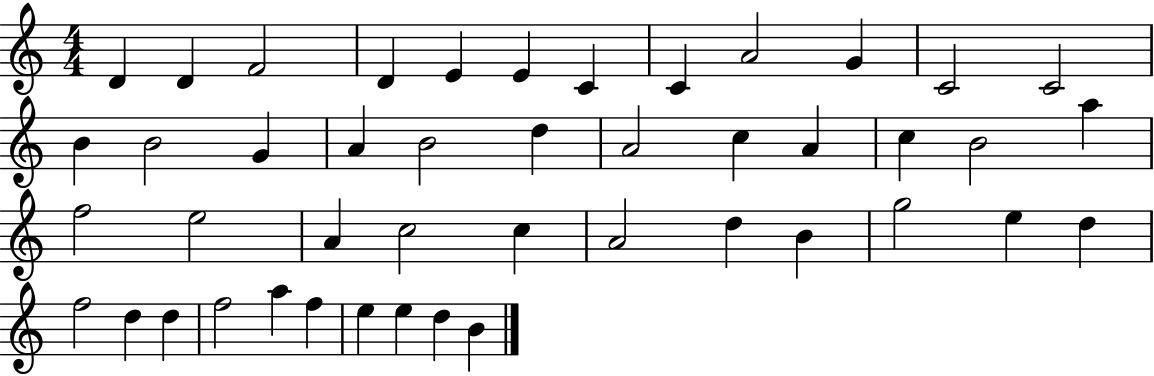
{
  \clef treble
  \numericTimeSignature
  \time 4/4
  \key c \major
  d'4 d'4 f'2 | d'4 e'4 e'4 c'4 | c'4 a'2 g'4 | c'2 c'2 | \break b'4 b'2 g'4 | a'4 b'2 d''4 | a'2 c''4 a'4 | c''4 b'2 a''4 | \break f''2 e''2 | a'4 c''2 c''4 | a'2 d''4 b'4 | g''2 e''4 d''4 | \break f''2 d''4 d''4 | f''2 a''4 f''4 | e''4 e''4 d''4 b'4 | \bar "|."
}